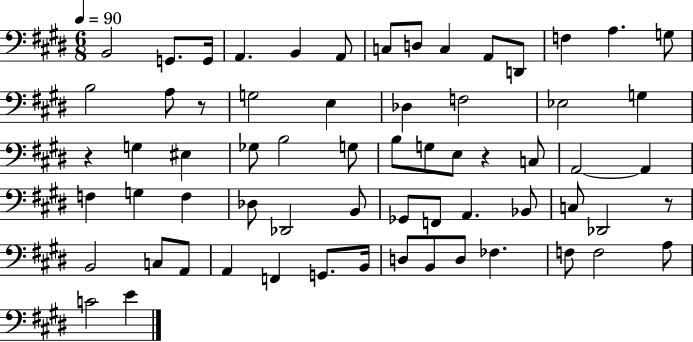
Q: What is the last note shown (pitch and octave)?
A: E4